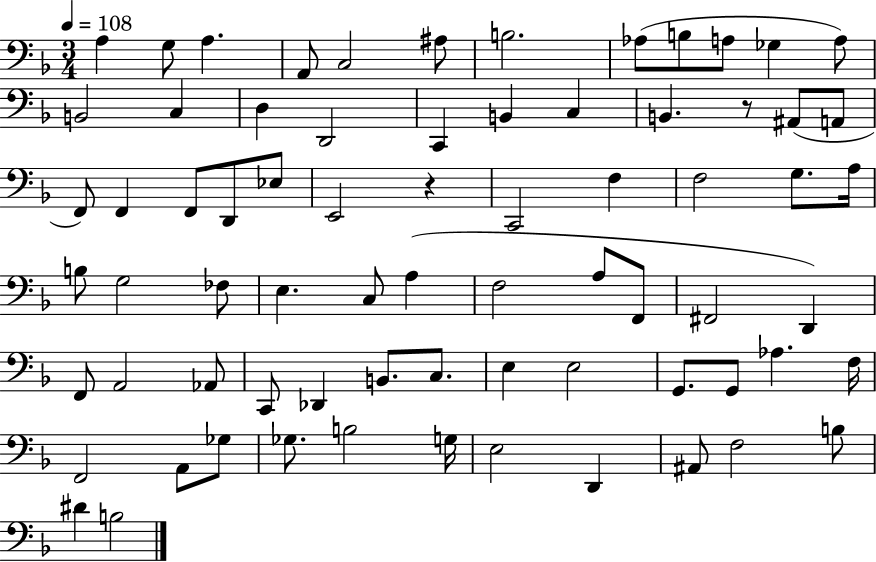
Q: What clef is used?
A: bass